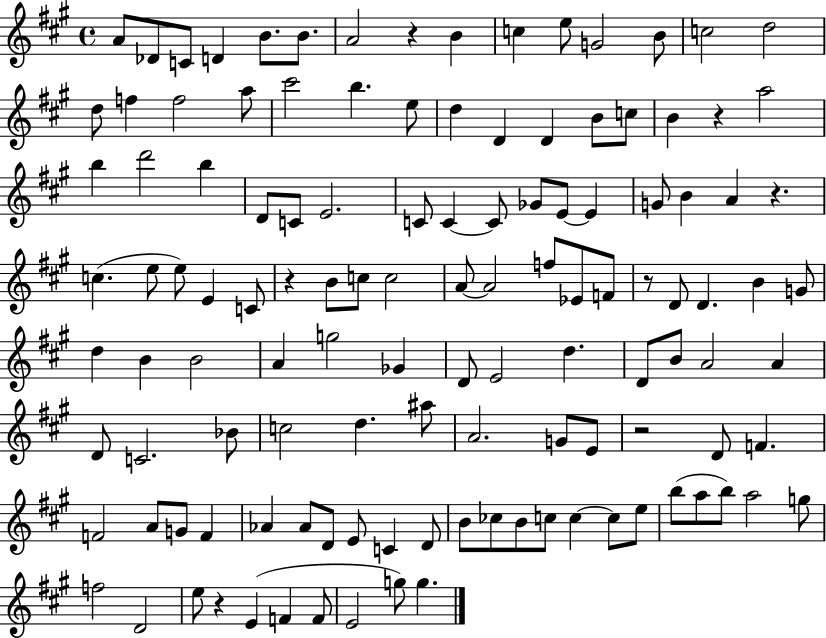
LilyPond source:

{
  \clef treble
  \time 4/4
  \defaultTimeSignature
  \key a \major
  a'8 des'8 c'8 d'4 b'8. b'8. | a'2 r4 b'4 | c''4 e''8 g'2 b'8 | c''2 d''2 | \break d''8 f''4 f''2 a''8 | cis'''2 b''4. e''8 | d''4 d'4 d'4 b'8 c''8 | b'4 r4 a''2 | \break b''4 d'''2 b''4 | d'8 c'8 e'2. | c'8 c'4~ c'8 ges'8 e'8~ e'4 | g'8 b'4 a'4 r4. | \break c''4.( e''8 e''8) e'4 c'8 | r4 b'8 c''8 c''2 | a'8~ a'2 f''8 ees'8 f'8 | r8 d'8 d'4. b'4 g'8 | \break d''4 b'4 b'2 | a'4 g''2 ges'4 | d'8 e'2 d''4. | d'8 b'8 a'2 a'4 | \break d'8 c'2. bes'8 | c''2 d''4. ais''8 | a'2. g'8 e'8 | r2 d'8 f'4. | \break f'2 a'8 g'8 f'4 | aes'4 aes'8 d'8 e'8 c'4 d'8 | b'8 ces''8 b'8 c''8 c''4~ c''8 e''8 | b''8( a''8 b''8) a''2 g''8 | \break f''2 d'2 | e''8 r4 e'4( f'4 f'8 | e'2 g''8) g''4. | \bar "|."
}